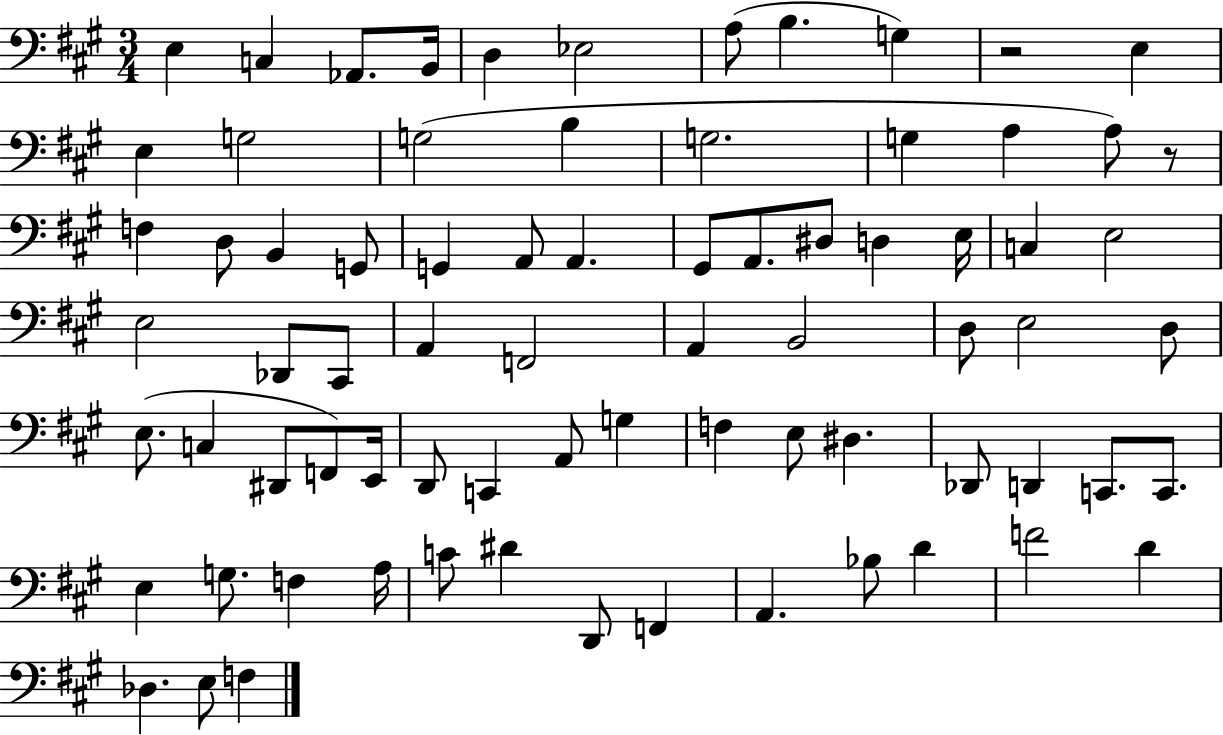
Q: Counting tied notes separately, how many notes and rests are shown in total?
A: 76